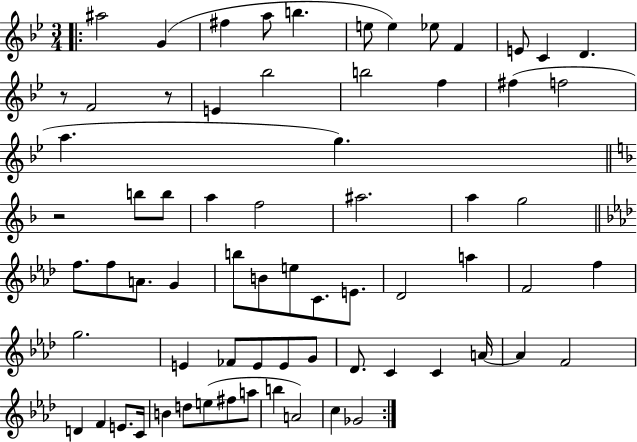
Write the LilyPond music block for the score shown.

{
  \clef treble
  \numericTimeSignature
  \time 3/4
  \key bes \major
  \repeat volta 2 { \bar ".|:" ais''2 g'4( | fis''4 a''8 b''4. | e''8 e''4) ees''8 f'4 | e'8 c'4 d'4. | \break r8 f'2 r8 | e'4 bes''2 | b''2 f''4 | fis''4( f''2 | \break a''4. g''4.) | \bar "||" \break \key f \major r2 b''8 b''8 | a''4 f''2 | ais''2. | a''4 g''2 | \break \bar "||" \break \key aes \major f''8. f''8 a'8. g'4 | b''8 b'8 e''8 c'8. e'8. | des'2 a''4 | f'2 f''4 | \break g''2. | e'4 fes'8 e'8 e'8 g'8 | des'8. c'4 c'4 a'16~ | a'4 f'2 | \break d'4 f'4 e'8. c'16 | b'4 d''8 e''8( fis''8 a''8 | b''4 a'2) | c''4 ges'2 | \break }
}